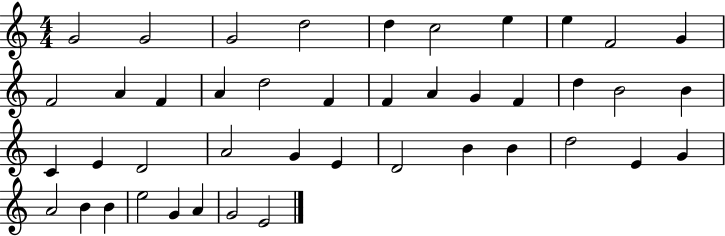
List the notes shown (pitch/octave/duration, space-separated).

G4/h G4/h G4/h D5/h D5/q C5/h E5/q E5/q F4/h G4/q F4/h A4/q F4/q A4/q D5/h F4/q F4/q A4/q G4/q F4/q D5/q B4/h B4/q C4/q E4/q D4/h A4/h G4/q E4/q D4/h B4/q B4/q D5/h E4/q G4/q A4/h B4/q B4/q E5/h G4/q A4/q G4/h E4/h